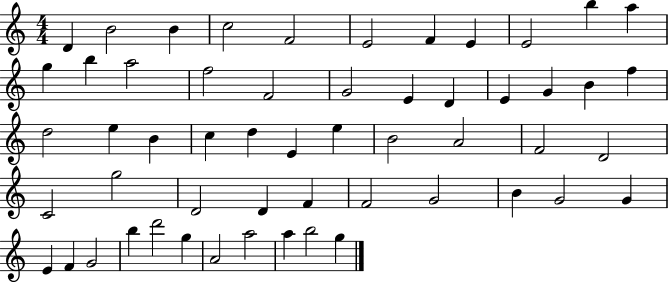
D4/q B4/h B4/q C5/h F4/h E4/h F4/q E4/q E4/h B5/q A5/q G5/q B5/q A5/h F5/h F4/h G4/h E4/q D4/q E4/q G4/q B4/q F5/q D5/h E5/q B4/q C5/q D5/q E4/q E5/q B4/h A4/h F4/h D4/h C4/h G5/h D4/h D4/q F4/q F4/h G4/h B4/q G4/h G4/q E4/q F4/q G4/h B5/q D6/h G5/q A4/h A5/h A5/q B5/h G5/q